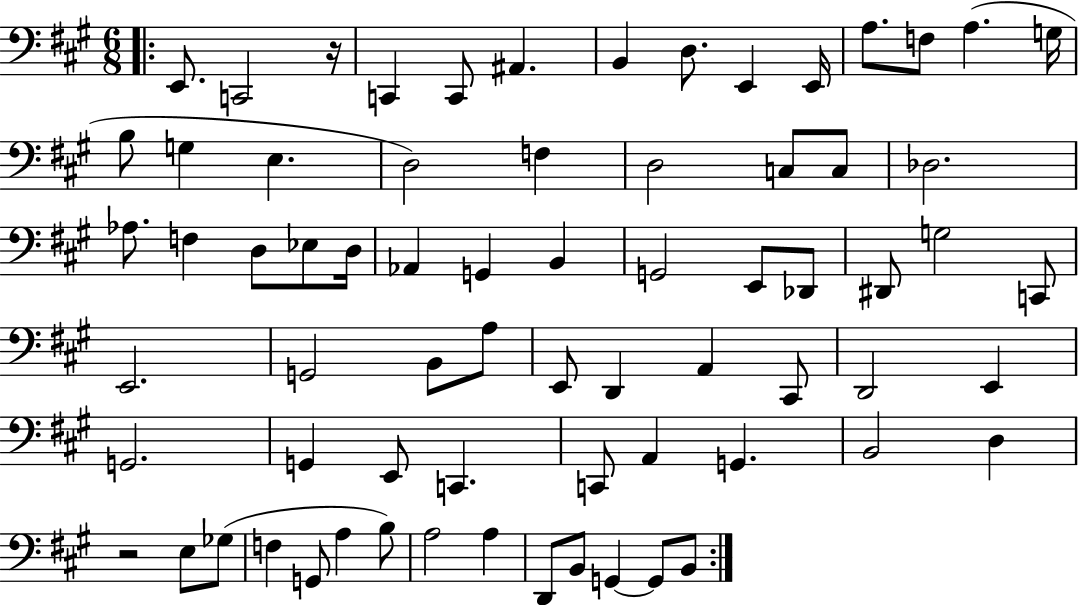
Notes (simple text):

E2/e. C2/h R/s C2/q C2/e A#2/q. B2/q D3/e. E2/q E2/s A3/e. F3/e A3/q. G3/s B3/e G3/q E3/q. D3/h F3/q D3/h C3/e C3/e Db3/h. Ab3/e. F3/q D3/e Eb3/e D3/s Ab2/q G2/q B2/q G2/h E2/e Db2/e D#2/e G3/h C2/e E2/h. G2/h B2/e A3/e E2/e D2/q A2/q C#2/e D2/h E2/q G2/h. G2/q E2/e C2/q. C2/e A2/q G2/q. B2/h D3/q R/h E3/e Gb3/e F3/q G2/e A3/q B3/e A3/h A3/q D2/e B2/e G2/q G2/e B2/e